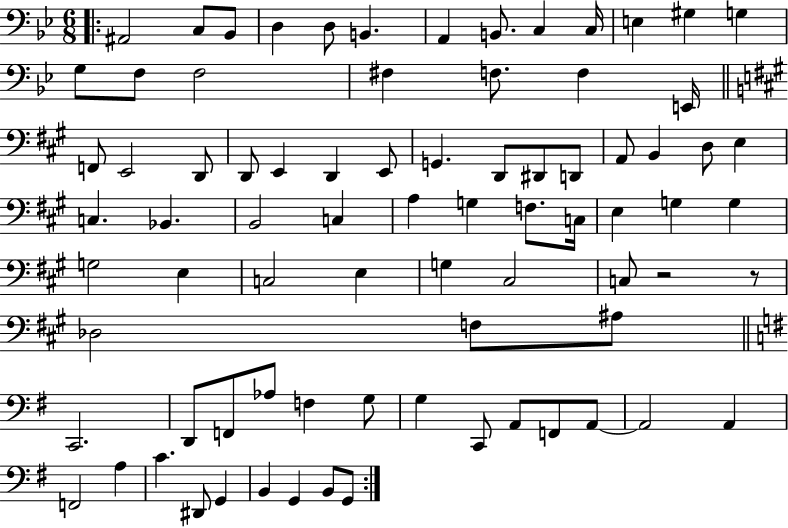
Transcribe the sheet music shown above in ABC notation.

X:1
T:
M:6/8
L:1/8
K:Bb clef=bass
|: ^A,,4 C, B,, | D,2 D, =B,,3 | A,,2 =B,,3/2 C,2 C,/2 | =E,2 ^G,2 =G,2 |
G, F, F,4 | ^F,2 =F,3/2 =F,2 =E,,/2 ||
K:A clef=bass
=F,, E,,4 D,, | D,, E,,2 D,,2 E,, | =G,,3 D,, ^D,, =D,, | A,, B,,2 D, E,2 |
=C,3 _B,,3 | B,,4 =C,2 | A,2 =G,2 =F,3/2 =C,/2 | E,2 =G,2 =G,2 |
=G,4 E,2 | =C,4 E,2 | =G,2 C,4 | =C, z4 z |
_D,4 =F, ^A, ||
K:Em clef=bass
C,,6 | D,, =F,, _A, =F,2 G, | G,2 C,, A,, =F,, A,,- | A,,4 A,,2 |
=F,,4 A,2 | C3 ^D,, G,,2 | B,,2 G,,2 B,, G,, :|